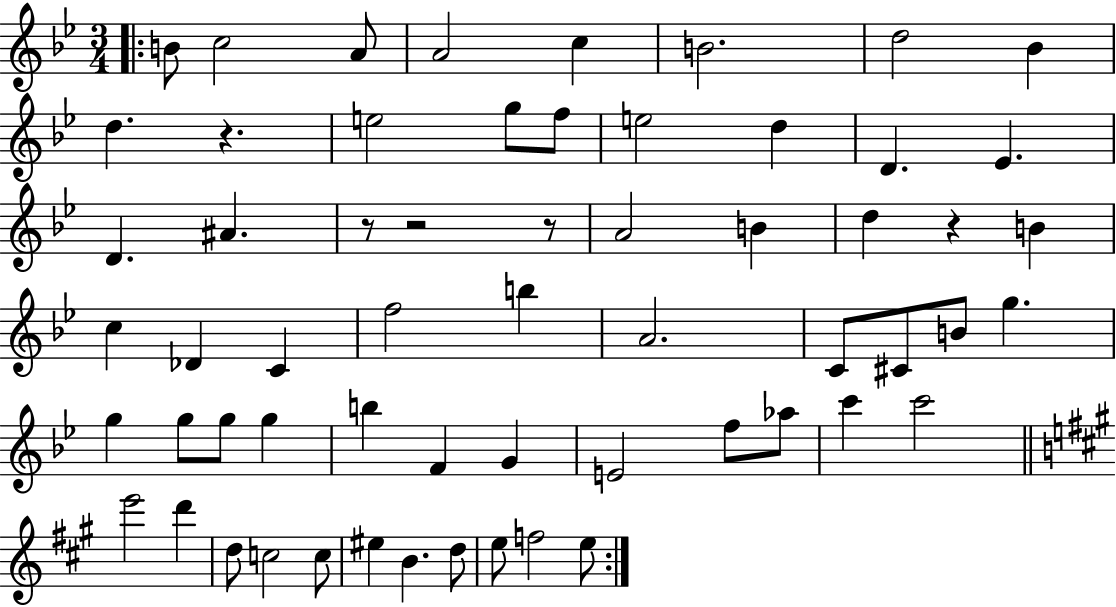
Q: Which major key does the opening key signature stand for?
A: Bb major